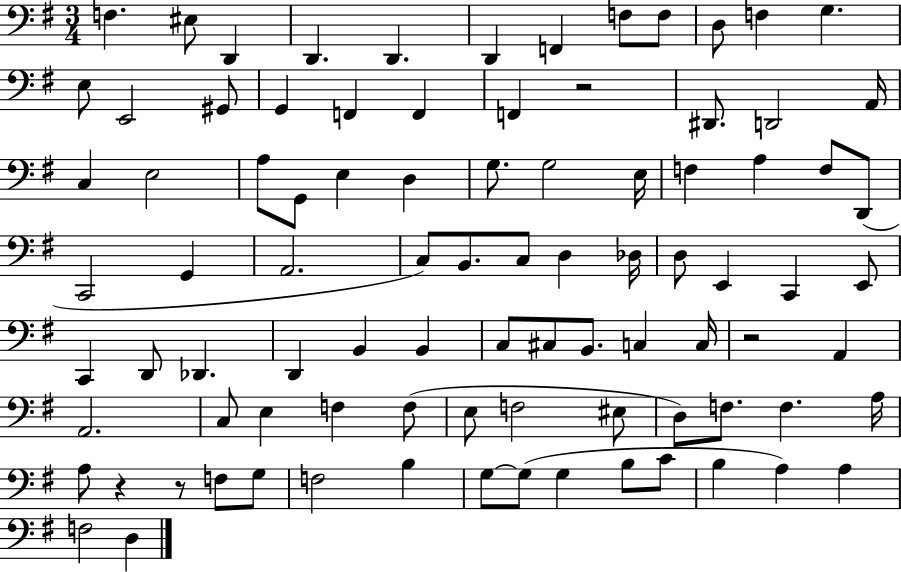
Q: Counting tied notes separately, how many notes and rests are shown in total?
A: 90